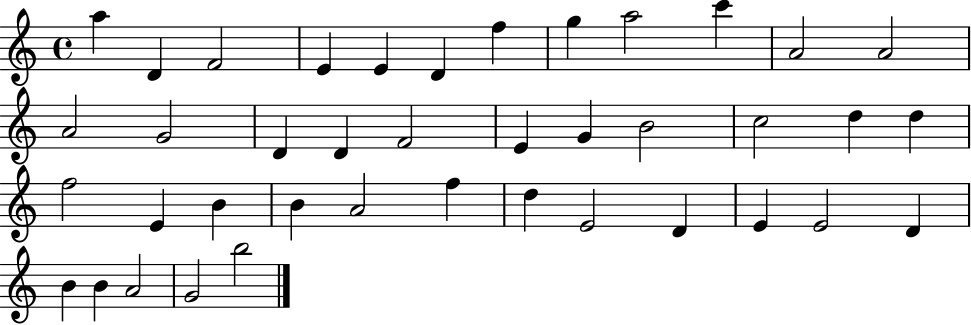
A5/q D4/q F4/h E4/q E4/q D4/q F5/q G5/q A5/h C6/q A4/h A4/h A4/h G4/h D4/q D4/q F4/h E4/q G4/q B4/h C5/h D5/q D5/q F5/h E4/q B4/q B4/q A4/h F5/q D5/q E4/h D4/q E4/q E4/h D4/q B4/q B4/q A4/h G4/h B5/h